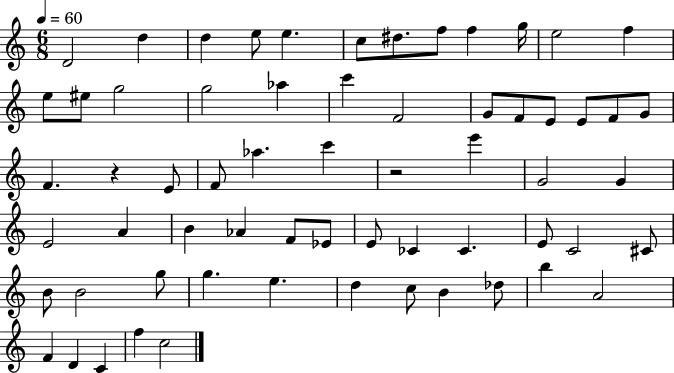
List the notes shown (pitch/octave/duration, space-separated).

D4/h D5/q D5/q E5/e E5/q. C5/e D#5/e. F5/e F5/q G5/s E5/h F5/q E5/e E#5/e G5/h G5/h Ab5/q C6/q F4/h G4/e F4/e E4/e E4/e F4/e G4/e F4/q. R/q E4/e F4/e Ab5/q. C6/q R/h E6/q G4/h G4/q E4/h A4/q B4/q Ab4/q F4/e Eb4/e E4/e Cb4/q Cb4/q. E4/e C4/h C#4/e B4/e B4/h G5/e G5/q. E5/q. D5/q C5/e B4/q Db5/e B5/q A4/h F4/q D4/q C4/q F5/q C5/h